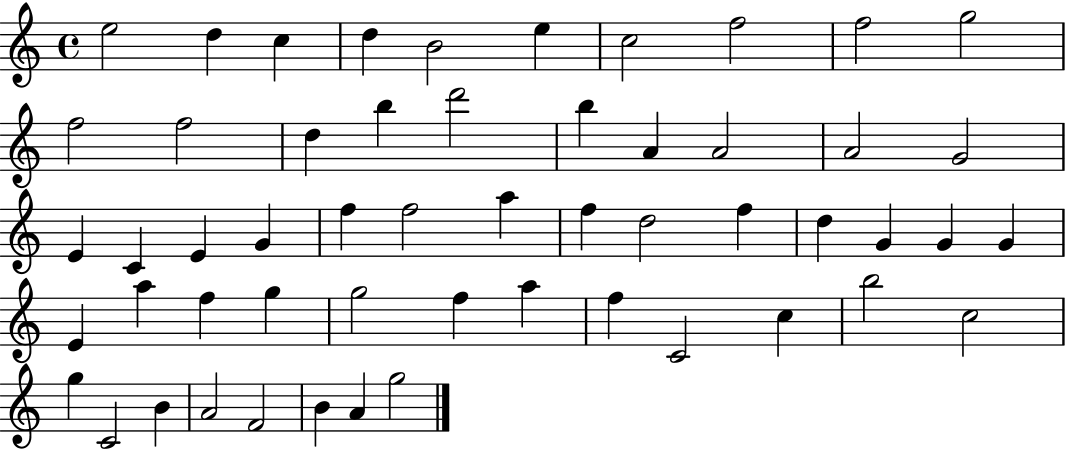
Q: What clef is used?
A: treble